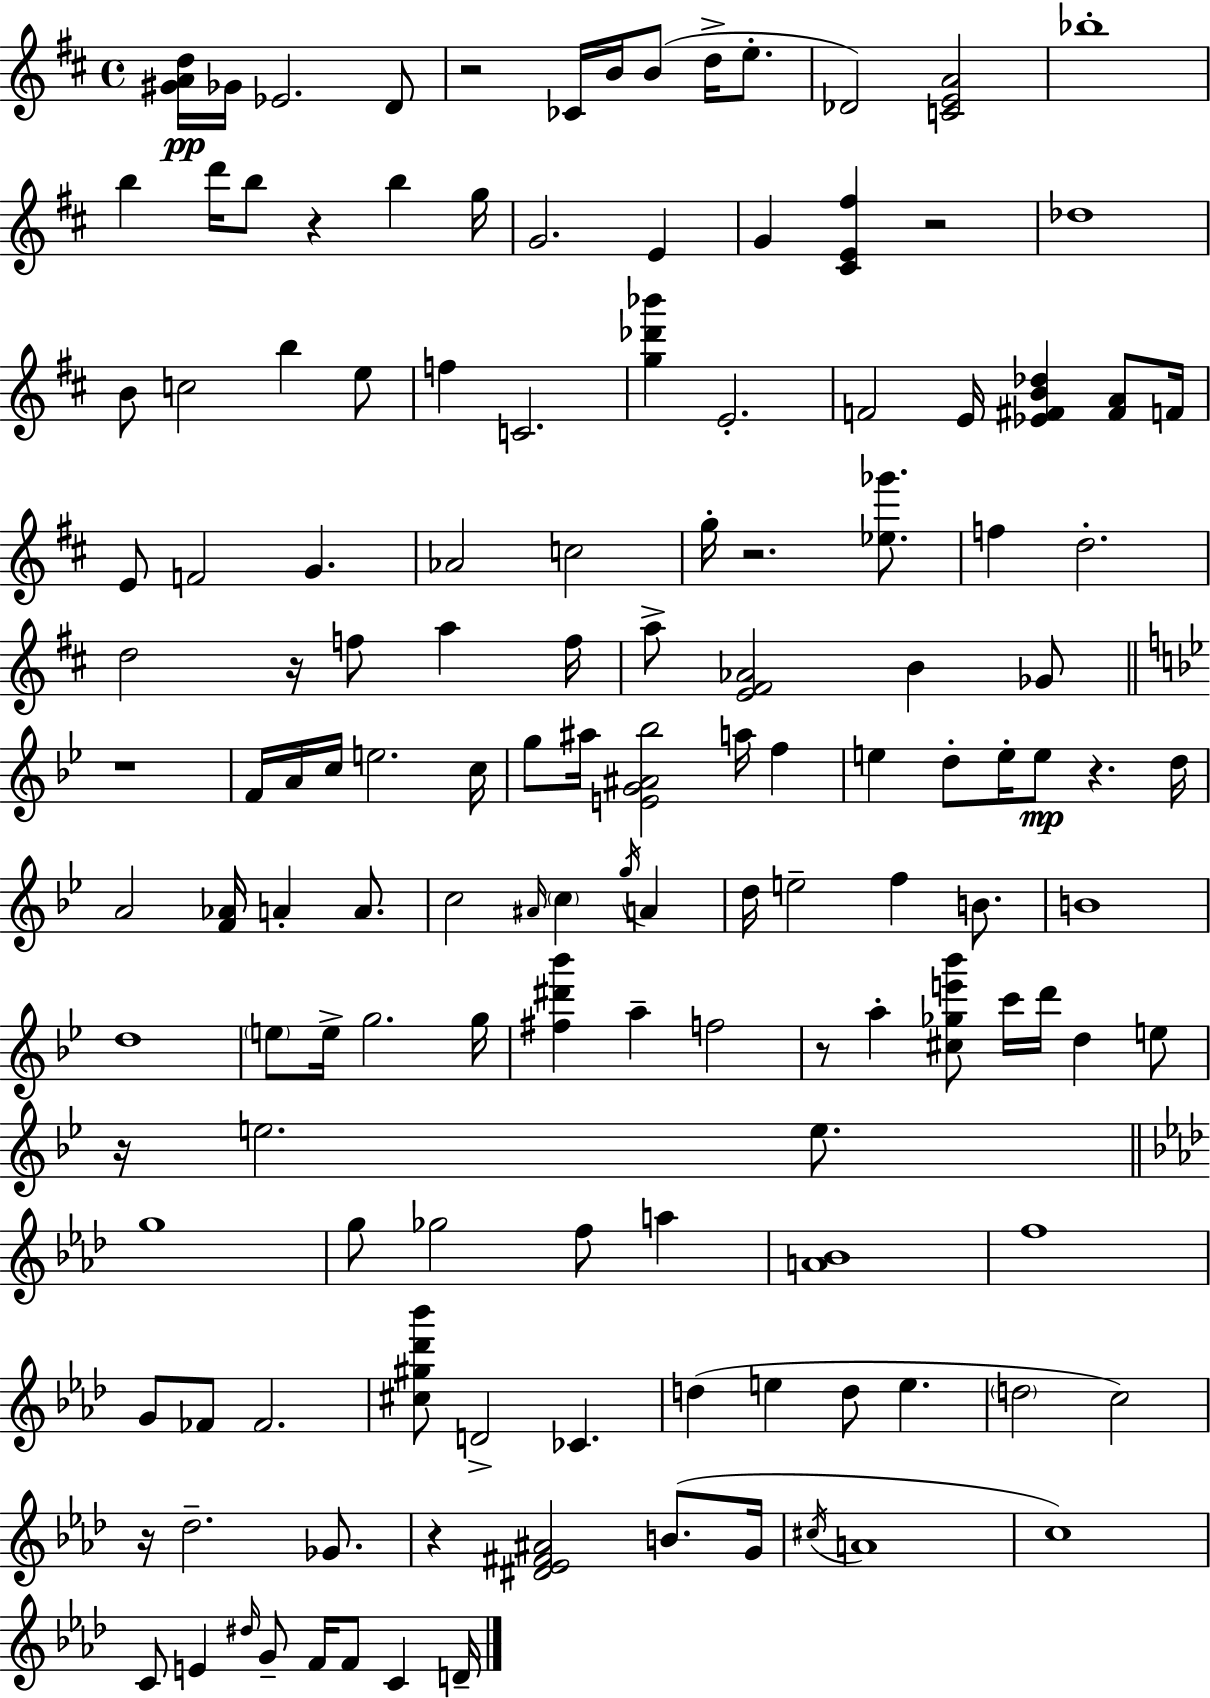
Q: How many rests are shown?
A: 11